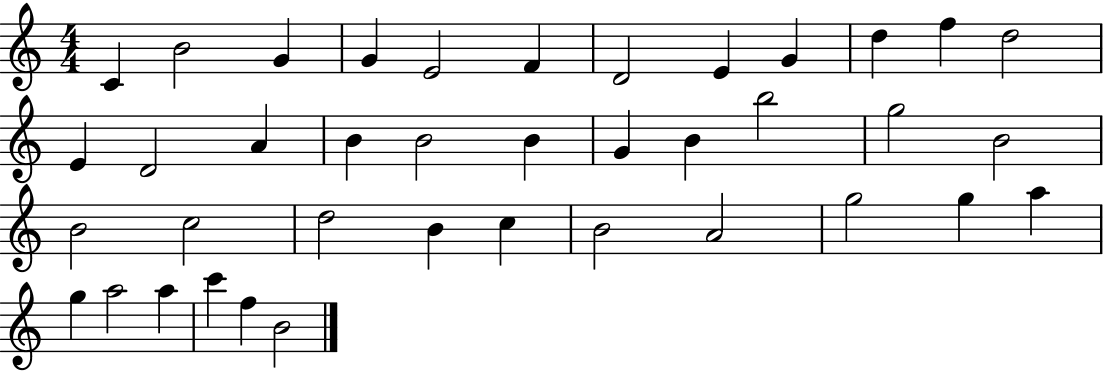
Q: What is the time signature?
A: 4/4